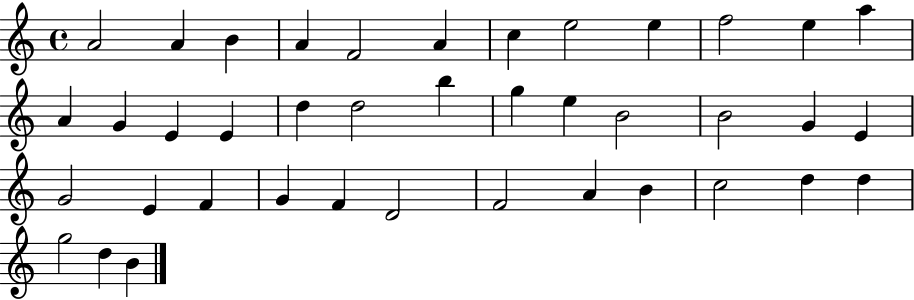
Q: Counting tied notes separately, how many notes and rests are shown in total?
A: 40